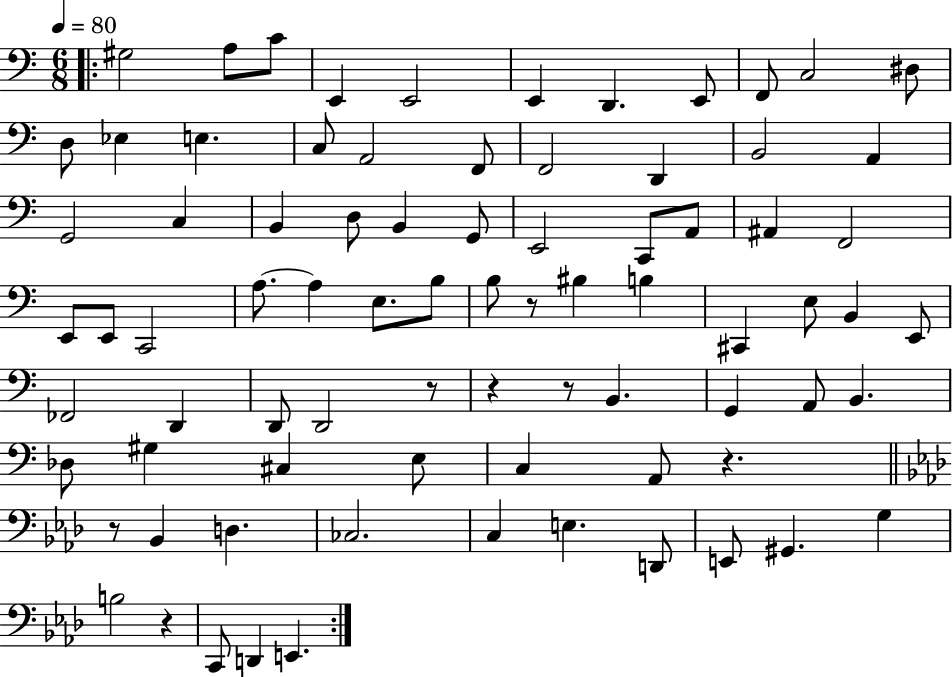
{
  \clef bass
  \numericTimeSignature
  \time 6/8
  \key c \major
  \tempo 4 = 80
  \repeat volta 2 { \bar ".|:" gis2 a8 c'8 | e,4 e,2 | e,4 d,4. e,8 | f,8 c2 dis8 | \break d8 ees4 e4. | c8 a,2 f,8 | f,2 d,4 | b,2 a,4 | \break g,2 c4 | b,4 d8 b,4 g,8 | e,2 c,8 a,8 | ais,4 f,2 | \break e,8 e,8 c,2 | a8.~ a4 e8. b8 | b8 r8 bis4 b4 | cis,4 e8 b,4 e,8 | \break fes,2 d,4 | d,8 d,2 r8 | r4 r8 b,4. | g,4 a,8 b,4. | \break des8 gis4 cis4 e8 | c4 a,8 r4. | \bar "||" \break \key f \minor r8 bes,4 d4. | ces2. | c4 e4. d,8 | e,8 gis,4. g4 | \break b2 r4 | c,8 d,4 e,4. | }
}